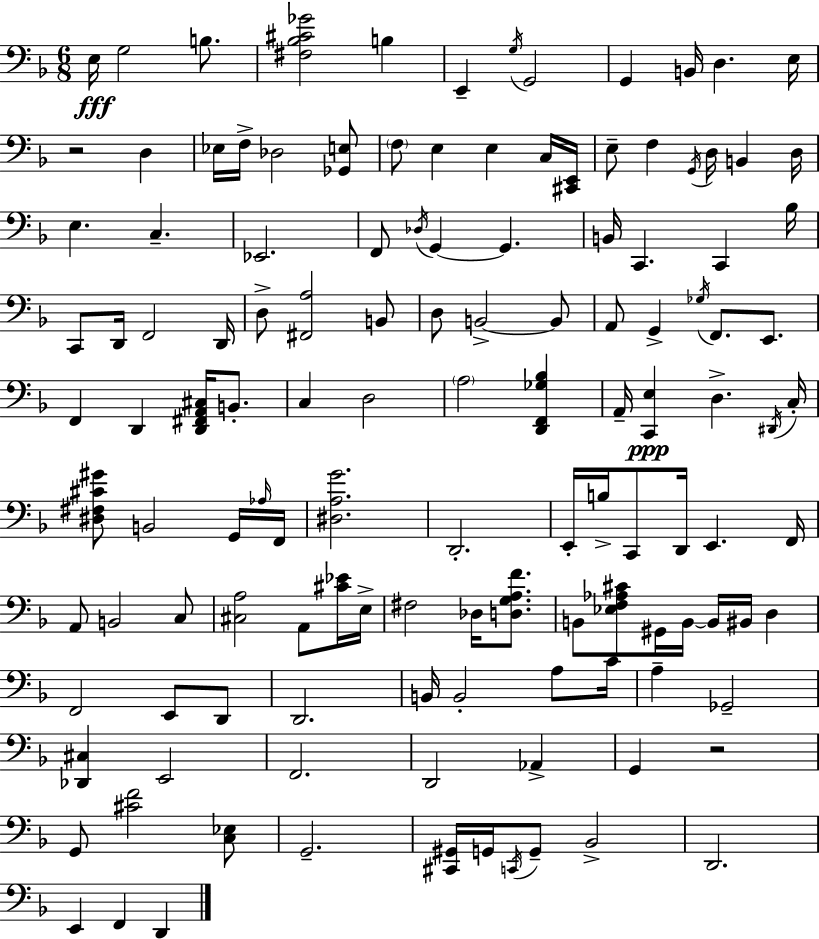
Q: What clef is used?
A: bass